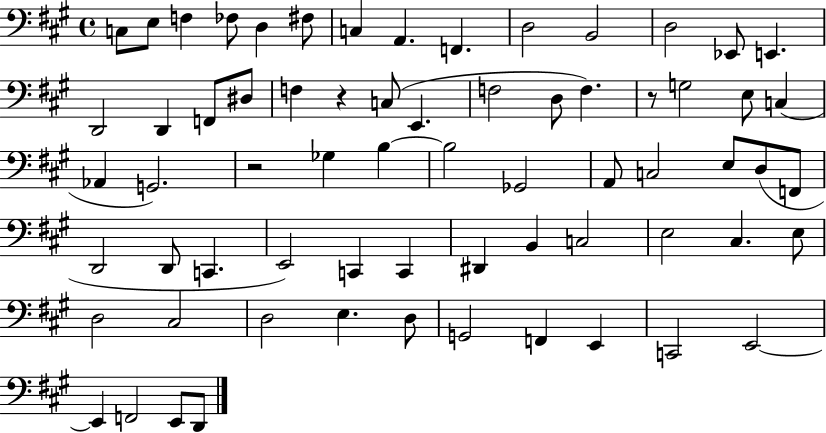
{
  \clef bass
  \time 4/4
  \defaultTimeSignature
  \key a \major
  c8 e8 f4 fes8 d4 fis8 | c4 a,4. f,4. | d2 b,2 | d2 ees,8 e,4. | \break d,2 d,4 f,8 dis8 | f4 r4 c8( e,4. | f2 d8 f4.) | r8 g2 e8 c4( | \break aes,4 g,2.) | r2 ges4 b4~ | b2 ges,2 | a,8 c2 e8 d8( f,8 | \break d,2 d,8 c,4. | e,2) c,4 c,4 | dis,4 b,4 c2 | e2 cis4. e8 | \break d2 cis2 | d2 e4. d8 | g,2 f,4 e,4 | c,2 e,2~ | \break e,4 f,2 e,8 d,8 | \bar "|."
}